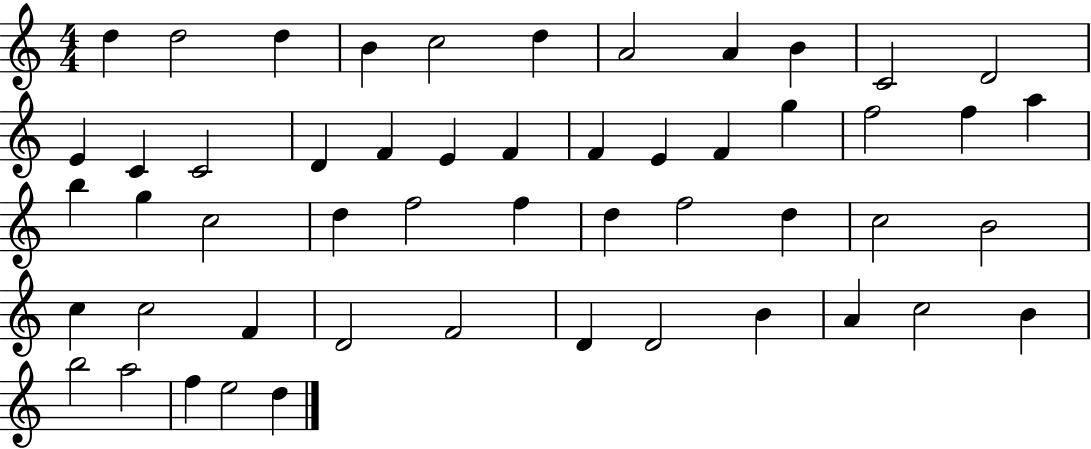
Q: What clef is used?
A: treble